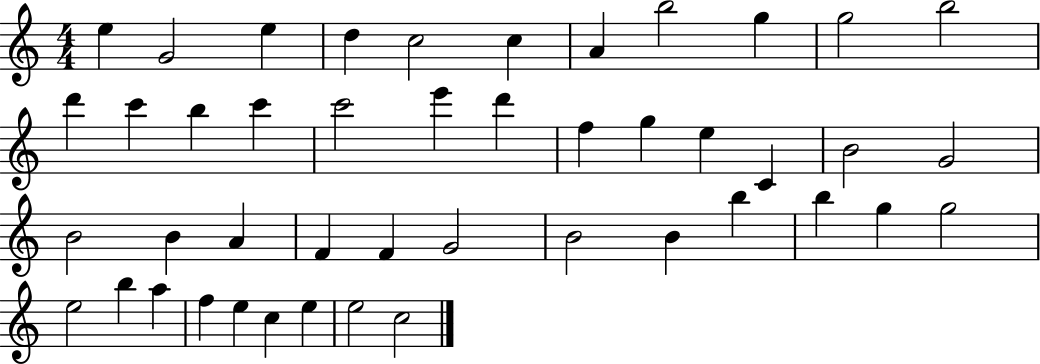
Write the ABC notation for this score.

X:1
T:
M:4/4
L:1/8
K:C
e2 G4 e2 | d2 c4 c2 | A2 b4 g2 | g4 b4 |
d'2 c'2 b2 c'2 | c'4 e'2 d'2 | f2 g2 e2 C2 | B4 G4 |
B4 B2 A2 | F2 F2 G4 | B4 B2 b2 | b2 g2 g4 |
e4 b2 a2 | f2 e2 c2 e2 | e4 c4 |]